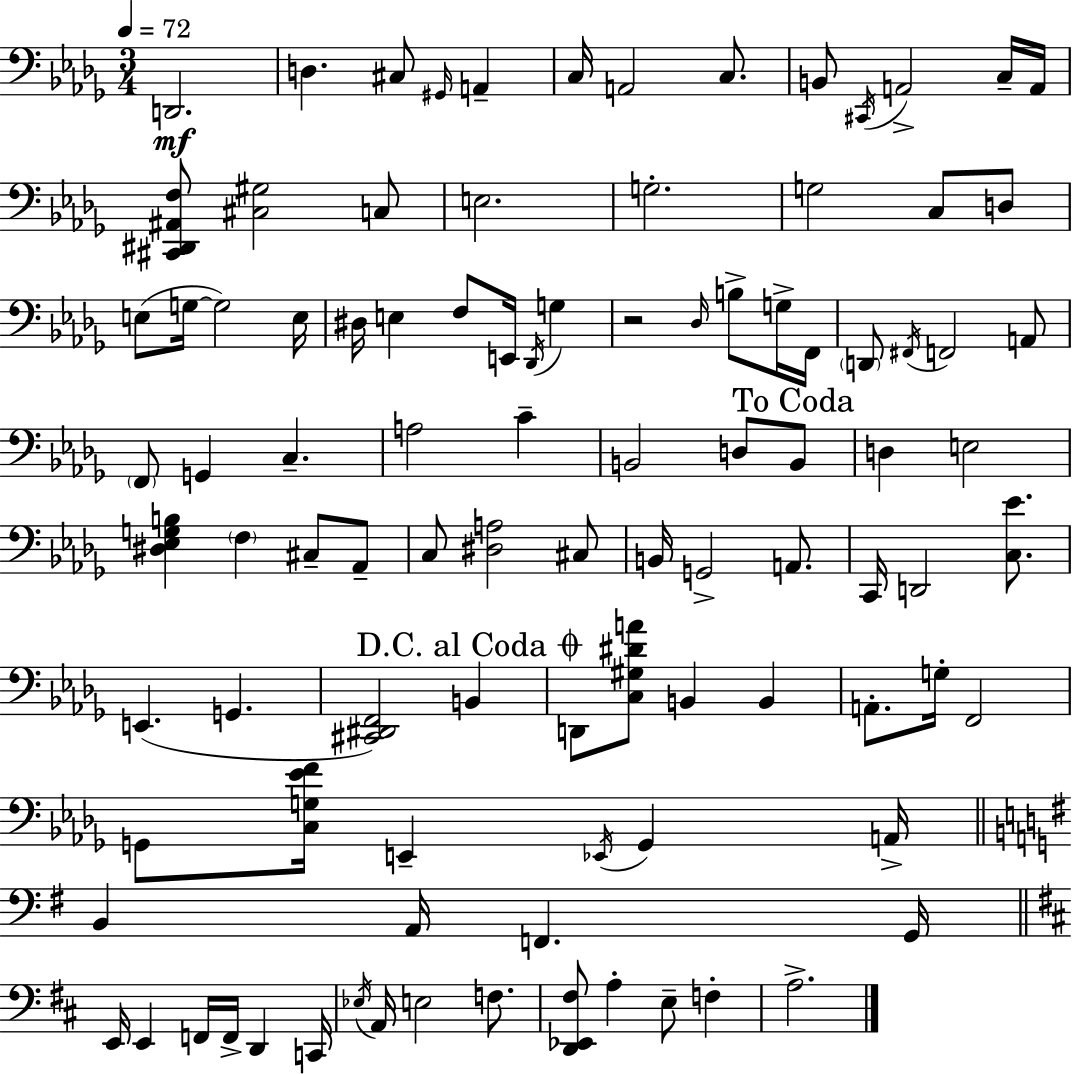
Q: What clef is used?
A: bass